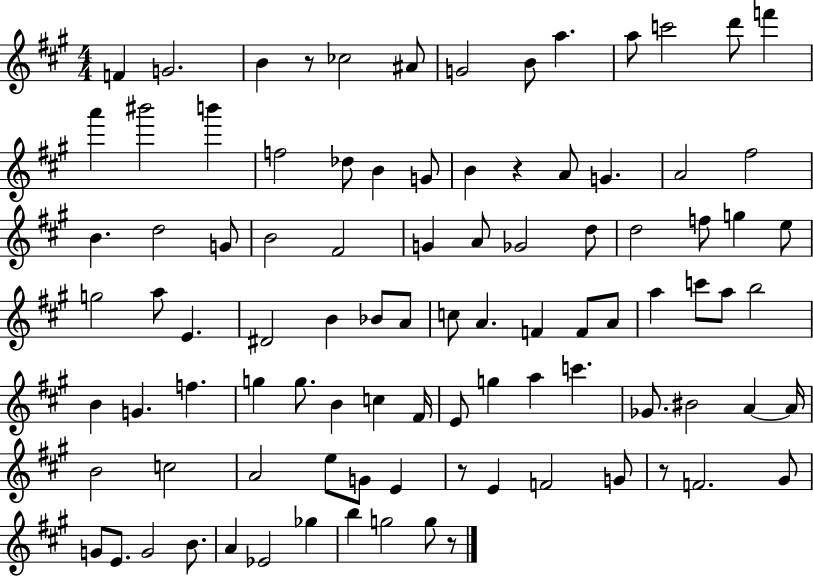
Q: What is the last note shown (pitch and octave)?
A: G5